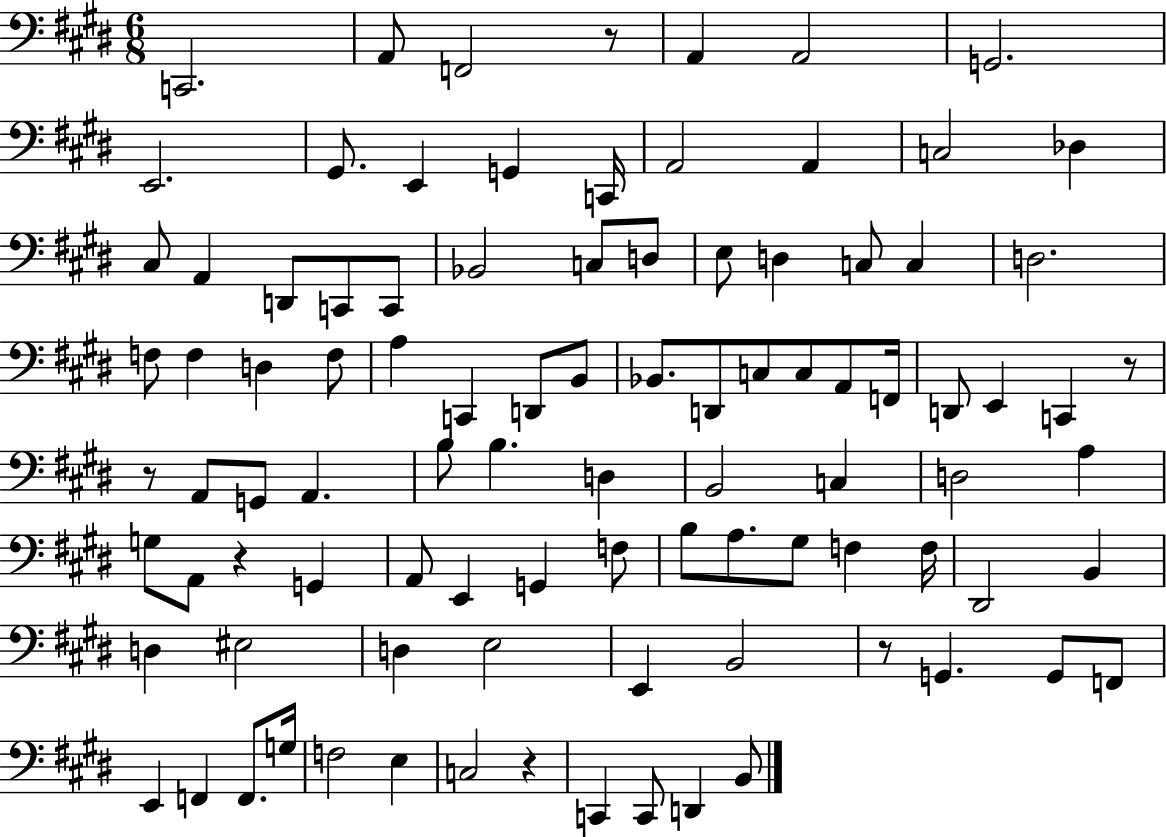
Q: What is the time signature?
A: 6/8